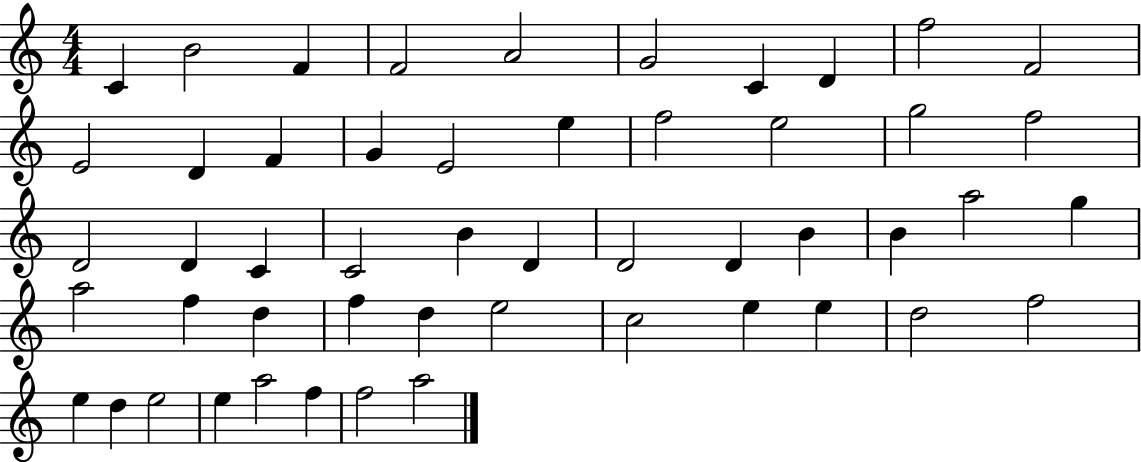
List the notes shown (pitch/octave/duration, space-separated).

C4/q B4/h F4/q F4/h A4/h G4/h C4/q D4/q F5/h F4/h E4/h D4/q F4/q G4/q E4/h E5/q F5/h E5/h G5/h F5/h D4/h D4/q C4/q C4/h B4/q D4/q D4/h D4/q B4/q B4/q A5/h G5/q A5/h F5/q D5/q F5/q D5/q E5/h C5/h E5/q E5/q D5/h F5/h E5/q D5/q E5/h E5/q A5/h F5/q F5/h A5/h